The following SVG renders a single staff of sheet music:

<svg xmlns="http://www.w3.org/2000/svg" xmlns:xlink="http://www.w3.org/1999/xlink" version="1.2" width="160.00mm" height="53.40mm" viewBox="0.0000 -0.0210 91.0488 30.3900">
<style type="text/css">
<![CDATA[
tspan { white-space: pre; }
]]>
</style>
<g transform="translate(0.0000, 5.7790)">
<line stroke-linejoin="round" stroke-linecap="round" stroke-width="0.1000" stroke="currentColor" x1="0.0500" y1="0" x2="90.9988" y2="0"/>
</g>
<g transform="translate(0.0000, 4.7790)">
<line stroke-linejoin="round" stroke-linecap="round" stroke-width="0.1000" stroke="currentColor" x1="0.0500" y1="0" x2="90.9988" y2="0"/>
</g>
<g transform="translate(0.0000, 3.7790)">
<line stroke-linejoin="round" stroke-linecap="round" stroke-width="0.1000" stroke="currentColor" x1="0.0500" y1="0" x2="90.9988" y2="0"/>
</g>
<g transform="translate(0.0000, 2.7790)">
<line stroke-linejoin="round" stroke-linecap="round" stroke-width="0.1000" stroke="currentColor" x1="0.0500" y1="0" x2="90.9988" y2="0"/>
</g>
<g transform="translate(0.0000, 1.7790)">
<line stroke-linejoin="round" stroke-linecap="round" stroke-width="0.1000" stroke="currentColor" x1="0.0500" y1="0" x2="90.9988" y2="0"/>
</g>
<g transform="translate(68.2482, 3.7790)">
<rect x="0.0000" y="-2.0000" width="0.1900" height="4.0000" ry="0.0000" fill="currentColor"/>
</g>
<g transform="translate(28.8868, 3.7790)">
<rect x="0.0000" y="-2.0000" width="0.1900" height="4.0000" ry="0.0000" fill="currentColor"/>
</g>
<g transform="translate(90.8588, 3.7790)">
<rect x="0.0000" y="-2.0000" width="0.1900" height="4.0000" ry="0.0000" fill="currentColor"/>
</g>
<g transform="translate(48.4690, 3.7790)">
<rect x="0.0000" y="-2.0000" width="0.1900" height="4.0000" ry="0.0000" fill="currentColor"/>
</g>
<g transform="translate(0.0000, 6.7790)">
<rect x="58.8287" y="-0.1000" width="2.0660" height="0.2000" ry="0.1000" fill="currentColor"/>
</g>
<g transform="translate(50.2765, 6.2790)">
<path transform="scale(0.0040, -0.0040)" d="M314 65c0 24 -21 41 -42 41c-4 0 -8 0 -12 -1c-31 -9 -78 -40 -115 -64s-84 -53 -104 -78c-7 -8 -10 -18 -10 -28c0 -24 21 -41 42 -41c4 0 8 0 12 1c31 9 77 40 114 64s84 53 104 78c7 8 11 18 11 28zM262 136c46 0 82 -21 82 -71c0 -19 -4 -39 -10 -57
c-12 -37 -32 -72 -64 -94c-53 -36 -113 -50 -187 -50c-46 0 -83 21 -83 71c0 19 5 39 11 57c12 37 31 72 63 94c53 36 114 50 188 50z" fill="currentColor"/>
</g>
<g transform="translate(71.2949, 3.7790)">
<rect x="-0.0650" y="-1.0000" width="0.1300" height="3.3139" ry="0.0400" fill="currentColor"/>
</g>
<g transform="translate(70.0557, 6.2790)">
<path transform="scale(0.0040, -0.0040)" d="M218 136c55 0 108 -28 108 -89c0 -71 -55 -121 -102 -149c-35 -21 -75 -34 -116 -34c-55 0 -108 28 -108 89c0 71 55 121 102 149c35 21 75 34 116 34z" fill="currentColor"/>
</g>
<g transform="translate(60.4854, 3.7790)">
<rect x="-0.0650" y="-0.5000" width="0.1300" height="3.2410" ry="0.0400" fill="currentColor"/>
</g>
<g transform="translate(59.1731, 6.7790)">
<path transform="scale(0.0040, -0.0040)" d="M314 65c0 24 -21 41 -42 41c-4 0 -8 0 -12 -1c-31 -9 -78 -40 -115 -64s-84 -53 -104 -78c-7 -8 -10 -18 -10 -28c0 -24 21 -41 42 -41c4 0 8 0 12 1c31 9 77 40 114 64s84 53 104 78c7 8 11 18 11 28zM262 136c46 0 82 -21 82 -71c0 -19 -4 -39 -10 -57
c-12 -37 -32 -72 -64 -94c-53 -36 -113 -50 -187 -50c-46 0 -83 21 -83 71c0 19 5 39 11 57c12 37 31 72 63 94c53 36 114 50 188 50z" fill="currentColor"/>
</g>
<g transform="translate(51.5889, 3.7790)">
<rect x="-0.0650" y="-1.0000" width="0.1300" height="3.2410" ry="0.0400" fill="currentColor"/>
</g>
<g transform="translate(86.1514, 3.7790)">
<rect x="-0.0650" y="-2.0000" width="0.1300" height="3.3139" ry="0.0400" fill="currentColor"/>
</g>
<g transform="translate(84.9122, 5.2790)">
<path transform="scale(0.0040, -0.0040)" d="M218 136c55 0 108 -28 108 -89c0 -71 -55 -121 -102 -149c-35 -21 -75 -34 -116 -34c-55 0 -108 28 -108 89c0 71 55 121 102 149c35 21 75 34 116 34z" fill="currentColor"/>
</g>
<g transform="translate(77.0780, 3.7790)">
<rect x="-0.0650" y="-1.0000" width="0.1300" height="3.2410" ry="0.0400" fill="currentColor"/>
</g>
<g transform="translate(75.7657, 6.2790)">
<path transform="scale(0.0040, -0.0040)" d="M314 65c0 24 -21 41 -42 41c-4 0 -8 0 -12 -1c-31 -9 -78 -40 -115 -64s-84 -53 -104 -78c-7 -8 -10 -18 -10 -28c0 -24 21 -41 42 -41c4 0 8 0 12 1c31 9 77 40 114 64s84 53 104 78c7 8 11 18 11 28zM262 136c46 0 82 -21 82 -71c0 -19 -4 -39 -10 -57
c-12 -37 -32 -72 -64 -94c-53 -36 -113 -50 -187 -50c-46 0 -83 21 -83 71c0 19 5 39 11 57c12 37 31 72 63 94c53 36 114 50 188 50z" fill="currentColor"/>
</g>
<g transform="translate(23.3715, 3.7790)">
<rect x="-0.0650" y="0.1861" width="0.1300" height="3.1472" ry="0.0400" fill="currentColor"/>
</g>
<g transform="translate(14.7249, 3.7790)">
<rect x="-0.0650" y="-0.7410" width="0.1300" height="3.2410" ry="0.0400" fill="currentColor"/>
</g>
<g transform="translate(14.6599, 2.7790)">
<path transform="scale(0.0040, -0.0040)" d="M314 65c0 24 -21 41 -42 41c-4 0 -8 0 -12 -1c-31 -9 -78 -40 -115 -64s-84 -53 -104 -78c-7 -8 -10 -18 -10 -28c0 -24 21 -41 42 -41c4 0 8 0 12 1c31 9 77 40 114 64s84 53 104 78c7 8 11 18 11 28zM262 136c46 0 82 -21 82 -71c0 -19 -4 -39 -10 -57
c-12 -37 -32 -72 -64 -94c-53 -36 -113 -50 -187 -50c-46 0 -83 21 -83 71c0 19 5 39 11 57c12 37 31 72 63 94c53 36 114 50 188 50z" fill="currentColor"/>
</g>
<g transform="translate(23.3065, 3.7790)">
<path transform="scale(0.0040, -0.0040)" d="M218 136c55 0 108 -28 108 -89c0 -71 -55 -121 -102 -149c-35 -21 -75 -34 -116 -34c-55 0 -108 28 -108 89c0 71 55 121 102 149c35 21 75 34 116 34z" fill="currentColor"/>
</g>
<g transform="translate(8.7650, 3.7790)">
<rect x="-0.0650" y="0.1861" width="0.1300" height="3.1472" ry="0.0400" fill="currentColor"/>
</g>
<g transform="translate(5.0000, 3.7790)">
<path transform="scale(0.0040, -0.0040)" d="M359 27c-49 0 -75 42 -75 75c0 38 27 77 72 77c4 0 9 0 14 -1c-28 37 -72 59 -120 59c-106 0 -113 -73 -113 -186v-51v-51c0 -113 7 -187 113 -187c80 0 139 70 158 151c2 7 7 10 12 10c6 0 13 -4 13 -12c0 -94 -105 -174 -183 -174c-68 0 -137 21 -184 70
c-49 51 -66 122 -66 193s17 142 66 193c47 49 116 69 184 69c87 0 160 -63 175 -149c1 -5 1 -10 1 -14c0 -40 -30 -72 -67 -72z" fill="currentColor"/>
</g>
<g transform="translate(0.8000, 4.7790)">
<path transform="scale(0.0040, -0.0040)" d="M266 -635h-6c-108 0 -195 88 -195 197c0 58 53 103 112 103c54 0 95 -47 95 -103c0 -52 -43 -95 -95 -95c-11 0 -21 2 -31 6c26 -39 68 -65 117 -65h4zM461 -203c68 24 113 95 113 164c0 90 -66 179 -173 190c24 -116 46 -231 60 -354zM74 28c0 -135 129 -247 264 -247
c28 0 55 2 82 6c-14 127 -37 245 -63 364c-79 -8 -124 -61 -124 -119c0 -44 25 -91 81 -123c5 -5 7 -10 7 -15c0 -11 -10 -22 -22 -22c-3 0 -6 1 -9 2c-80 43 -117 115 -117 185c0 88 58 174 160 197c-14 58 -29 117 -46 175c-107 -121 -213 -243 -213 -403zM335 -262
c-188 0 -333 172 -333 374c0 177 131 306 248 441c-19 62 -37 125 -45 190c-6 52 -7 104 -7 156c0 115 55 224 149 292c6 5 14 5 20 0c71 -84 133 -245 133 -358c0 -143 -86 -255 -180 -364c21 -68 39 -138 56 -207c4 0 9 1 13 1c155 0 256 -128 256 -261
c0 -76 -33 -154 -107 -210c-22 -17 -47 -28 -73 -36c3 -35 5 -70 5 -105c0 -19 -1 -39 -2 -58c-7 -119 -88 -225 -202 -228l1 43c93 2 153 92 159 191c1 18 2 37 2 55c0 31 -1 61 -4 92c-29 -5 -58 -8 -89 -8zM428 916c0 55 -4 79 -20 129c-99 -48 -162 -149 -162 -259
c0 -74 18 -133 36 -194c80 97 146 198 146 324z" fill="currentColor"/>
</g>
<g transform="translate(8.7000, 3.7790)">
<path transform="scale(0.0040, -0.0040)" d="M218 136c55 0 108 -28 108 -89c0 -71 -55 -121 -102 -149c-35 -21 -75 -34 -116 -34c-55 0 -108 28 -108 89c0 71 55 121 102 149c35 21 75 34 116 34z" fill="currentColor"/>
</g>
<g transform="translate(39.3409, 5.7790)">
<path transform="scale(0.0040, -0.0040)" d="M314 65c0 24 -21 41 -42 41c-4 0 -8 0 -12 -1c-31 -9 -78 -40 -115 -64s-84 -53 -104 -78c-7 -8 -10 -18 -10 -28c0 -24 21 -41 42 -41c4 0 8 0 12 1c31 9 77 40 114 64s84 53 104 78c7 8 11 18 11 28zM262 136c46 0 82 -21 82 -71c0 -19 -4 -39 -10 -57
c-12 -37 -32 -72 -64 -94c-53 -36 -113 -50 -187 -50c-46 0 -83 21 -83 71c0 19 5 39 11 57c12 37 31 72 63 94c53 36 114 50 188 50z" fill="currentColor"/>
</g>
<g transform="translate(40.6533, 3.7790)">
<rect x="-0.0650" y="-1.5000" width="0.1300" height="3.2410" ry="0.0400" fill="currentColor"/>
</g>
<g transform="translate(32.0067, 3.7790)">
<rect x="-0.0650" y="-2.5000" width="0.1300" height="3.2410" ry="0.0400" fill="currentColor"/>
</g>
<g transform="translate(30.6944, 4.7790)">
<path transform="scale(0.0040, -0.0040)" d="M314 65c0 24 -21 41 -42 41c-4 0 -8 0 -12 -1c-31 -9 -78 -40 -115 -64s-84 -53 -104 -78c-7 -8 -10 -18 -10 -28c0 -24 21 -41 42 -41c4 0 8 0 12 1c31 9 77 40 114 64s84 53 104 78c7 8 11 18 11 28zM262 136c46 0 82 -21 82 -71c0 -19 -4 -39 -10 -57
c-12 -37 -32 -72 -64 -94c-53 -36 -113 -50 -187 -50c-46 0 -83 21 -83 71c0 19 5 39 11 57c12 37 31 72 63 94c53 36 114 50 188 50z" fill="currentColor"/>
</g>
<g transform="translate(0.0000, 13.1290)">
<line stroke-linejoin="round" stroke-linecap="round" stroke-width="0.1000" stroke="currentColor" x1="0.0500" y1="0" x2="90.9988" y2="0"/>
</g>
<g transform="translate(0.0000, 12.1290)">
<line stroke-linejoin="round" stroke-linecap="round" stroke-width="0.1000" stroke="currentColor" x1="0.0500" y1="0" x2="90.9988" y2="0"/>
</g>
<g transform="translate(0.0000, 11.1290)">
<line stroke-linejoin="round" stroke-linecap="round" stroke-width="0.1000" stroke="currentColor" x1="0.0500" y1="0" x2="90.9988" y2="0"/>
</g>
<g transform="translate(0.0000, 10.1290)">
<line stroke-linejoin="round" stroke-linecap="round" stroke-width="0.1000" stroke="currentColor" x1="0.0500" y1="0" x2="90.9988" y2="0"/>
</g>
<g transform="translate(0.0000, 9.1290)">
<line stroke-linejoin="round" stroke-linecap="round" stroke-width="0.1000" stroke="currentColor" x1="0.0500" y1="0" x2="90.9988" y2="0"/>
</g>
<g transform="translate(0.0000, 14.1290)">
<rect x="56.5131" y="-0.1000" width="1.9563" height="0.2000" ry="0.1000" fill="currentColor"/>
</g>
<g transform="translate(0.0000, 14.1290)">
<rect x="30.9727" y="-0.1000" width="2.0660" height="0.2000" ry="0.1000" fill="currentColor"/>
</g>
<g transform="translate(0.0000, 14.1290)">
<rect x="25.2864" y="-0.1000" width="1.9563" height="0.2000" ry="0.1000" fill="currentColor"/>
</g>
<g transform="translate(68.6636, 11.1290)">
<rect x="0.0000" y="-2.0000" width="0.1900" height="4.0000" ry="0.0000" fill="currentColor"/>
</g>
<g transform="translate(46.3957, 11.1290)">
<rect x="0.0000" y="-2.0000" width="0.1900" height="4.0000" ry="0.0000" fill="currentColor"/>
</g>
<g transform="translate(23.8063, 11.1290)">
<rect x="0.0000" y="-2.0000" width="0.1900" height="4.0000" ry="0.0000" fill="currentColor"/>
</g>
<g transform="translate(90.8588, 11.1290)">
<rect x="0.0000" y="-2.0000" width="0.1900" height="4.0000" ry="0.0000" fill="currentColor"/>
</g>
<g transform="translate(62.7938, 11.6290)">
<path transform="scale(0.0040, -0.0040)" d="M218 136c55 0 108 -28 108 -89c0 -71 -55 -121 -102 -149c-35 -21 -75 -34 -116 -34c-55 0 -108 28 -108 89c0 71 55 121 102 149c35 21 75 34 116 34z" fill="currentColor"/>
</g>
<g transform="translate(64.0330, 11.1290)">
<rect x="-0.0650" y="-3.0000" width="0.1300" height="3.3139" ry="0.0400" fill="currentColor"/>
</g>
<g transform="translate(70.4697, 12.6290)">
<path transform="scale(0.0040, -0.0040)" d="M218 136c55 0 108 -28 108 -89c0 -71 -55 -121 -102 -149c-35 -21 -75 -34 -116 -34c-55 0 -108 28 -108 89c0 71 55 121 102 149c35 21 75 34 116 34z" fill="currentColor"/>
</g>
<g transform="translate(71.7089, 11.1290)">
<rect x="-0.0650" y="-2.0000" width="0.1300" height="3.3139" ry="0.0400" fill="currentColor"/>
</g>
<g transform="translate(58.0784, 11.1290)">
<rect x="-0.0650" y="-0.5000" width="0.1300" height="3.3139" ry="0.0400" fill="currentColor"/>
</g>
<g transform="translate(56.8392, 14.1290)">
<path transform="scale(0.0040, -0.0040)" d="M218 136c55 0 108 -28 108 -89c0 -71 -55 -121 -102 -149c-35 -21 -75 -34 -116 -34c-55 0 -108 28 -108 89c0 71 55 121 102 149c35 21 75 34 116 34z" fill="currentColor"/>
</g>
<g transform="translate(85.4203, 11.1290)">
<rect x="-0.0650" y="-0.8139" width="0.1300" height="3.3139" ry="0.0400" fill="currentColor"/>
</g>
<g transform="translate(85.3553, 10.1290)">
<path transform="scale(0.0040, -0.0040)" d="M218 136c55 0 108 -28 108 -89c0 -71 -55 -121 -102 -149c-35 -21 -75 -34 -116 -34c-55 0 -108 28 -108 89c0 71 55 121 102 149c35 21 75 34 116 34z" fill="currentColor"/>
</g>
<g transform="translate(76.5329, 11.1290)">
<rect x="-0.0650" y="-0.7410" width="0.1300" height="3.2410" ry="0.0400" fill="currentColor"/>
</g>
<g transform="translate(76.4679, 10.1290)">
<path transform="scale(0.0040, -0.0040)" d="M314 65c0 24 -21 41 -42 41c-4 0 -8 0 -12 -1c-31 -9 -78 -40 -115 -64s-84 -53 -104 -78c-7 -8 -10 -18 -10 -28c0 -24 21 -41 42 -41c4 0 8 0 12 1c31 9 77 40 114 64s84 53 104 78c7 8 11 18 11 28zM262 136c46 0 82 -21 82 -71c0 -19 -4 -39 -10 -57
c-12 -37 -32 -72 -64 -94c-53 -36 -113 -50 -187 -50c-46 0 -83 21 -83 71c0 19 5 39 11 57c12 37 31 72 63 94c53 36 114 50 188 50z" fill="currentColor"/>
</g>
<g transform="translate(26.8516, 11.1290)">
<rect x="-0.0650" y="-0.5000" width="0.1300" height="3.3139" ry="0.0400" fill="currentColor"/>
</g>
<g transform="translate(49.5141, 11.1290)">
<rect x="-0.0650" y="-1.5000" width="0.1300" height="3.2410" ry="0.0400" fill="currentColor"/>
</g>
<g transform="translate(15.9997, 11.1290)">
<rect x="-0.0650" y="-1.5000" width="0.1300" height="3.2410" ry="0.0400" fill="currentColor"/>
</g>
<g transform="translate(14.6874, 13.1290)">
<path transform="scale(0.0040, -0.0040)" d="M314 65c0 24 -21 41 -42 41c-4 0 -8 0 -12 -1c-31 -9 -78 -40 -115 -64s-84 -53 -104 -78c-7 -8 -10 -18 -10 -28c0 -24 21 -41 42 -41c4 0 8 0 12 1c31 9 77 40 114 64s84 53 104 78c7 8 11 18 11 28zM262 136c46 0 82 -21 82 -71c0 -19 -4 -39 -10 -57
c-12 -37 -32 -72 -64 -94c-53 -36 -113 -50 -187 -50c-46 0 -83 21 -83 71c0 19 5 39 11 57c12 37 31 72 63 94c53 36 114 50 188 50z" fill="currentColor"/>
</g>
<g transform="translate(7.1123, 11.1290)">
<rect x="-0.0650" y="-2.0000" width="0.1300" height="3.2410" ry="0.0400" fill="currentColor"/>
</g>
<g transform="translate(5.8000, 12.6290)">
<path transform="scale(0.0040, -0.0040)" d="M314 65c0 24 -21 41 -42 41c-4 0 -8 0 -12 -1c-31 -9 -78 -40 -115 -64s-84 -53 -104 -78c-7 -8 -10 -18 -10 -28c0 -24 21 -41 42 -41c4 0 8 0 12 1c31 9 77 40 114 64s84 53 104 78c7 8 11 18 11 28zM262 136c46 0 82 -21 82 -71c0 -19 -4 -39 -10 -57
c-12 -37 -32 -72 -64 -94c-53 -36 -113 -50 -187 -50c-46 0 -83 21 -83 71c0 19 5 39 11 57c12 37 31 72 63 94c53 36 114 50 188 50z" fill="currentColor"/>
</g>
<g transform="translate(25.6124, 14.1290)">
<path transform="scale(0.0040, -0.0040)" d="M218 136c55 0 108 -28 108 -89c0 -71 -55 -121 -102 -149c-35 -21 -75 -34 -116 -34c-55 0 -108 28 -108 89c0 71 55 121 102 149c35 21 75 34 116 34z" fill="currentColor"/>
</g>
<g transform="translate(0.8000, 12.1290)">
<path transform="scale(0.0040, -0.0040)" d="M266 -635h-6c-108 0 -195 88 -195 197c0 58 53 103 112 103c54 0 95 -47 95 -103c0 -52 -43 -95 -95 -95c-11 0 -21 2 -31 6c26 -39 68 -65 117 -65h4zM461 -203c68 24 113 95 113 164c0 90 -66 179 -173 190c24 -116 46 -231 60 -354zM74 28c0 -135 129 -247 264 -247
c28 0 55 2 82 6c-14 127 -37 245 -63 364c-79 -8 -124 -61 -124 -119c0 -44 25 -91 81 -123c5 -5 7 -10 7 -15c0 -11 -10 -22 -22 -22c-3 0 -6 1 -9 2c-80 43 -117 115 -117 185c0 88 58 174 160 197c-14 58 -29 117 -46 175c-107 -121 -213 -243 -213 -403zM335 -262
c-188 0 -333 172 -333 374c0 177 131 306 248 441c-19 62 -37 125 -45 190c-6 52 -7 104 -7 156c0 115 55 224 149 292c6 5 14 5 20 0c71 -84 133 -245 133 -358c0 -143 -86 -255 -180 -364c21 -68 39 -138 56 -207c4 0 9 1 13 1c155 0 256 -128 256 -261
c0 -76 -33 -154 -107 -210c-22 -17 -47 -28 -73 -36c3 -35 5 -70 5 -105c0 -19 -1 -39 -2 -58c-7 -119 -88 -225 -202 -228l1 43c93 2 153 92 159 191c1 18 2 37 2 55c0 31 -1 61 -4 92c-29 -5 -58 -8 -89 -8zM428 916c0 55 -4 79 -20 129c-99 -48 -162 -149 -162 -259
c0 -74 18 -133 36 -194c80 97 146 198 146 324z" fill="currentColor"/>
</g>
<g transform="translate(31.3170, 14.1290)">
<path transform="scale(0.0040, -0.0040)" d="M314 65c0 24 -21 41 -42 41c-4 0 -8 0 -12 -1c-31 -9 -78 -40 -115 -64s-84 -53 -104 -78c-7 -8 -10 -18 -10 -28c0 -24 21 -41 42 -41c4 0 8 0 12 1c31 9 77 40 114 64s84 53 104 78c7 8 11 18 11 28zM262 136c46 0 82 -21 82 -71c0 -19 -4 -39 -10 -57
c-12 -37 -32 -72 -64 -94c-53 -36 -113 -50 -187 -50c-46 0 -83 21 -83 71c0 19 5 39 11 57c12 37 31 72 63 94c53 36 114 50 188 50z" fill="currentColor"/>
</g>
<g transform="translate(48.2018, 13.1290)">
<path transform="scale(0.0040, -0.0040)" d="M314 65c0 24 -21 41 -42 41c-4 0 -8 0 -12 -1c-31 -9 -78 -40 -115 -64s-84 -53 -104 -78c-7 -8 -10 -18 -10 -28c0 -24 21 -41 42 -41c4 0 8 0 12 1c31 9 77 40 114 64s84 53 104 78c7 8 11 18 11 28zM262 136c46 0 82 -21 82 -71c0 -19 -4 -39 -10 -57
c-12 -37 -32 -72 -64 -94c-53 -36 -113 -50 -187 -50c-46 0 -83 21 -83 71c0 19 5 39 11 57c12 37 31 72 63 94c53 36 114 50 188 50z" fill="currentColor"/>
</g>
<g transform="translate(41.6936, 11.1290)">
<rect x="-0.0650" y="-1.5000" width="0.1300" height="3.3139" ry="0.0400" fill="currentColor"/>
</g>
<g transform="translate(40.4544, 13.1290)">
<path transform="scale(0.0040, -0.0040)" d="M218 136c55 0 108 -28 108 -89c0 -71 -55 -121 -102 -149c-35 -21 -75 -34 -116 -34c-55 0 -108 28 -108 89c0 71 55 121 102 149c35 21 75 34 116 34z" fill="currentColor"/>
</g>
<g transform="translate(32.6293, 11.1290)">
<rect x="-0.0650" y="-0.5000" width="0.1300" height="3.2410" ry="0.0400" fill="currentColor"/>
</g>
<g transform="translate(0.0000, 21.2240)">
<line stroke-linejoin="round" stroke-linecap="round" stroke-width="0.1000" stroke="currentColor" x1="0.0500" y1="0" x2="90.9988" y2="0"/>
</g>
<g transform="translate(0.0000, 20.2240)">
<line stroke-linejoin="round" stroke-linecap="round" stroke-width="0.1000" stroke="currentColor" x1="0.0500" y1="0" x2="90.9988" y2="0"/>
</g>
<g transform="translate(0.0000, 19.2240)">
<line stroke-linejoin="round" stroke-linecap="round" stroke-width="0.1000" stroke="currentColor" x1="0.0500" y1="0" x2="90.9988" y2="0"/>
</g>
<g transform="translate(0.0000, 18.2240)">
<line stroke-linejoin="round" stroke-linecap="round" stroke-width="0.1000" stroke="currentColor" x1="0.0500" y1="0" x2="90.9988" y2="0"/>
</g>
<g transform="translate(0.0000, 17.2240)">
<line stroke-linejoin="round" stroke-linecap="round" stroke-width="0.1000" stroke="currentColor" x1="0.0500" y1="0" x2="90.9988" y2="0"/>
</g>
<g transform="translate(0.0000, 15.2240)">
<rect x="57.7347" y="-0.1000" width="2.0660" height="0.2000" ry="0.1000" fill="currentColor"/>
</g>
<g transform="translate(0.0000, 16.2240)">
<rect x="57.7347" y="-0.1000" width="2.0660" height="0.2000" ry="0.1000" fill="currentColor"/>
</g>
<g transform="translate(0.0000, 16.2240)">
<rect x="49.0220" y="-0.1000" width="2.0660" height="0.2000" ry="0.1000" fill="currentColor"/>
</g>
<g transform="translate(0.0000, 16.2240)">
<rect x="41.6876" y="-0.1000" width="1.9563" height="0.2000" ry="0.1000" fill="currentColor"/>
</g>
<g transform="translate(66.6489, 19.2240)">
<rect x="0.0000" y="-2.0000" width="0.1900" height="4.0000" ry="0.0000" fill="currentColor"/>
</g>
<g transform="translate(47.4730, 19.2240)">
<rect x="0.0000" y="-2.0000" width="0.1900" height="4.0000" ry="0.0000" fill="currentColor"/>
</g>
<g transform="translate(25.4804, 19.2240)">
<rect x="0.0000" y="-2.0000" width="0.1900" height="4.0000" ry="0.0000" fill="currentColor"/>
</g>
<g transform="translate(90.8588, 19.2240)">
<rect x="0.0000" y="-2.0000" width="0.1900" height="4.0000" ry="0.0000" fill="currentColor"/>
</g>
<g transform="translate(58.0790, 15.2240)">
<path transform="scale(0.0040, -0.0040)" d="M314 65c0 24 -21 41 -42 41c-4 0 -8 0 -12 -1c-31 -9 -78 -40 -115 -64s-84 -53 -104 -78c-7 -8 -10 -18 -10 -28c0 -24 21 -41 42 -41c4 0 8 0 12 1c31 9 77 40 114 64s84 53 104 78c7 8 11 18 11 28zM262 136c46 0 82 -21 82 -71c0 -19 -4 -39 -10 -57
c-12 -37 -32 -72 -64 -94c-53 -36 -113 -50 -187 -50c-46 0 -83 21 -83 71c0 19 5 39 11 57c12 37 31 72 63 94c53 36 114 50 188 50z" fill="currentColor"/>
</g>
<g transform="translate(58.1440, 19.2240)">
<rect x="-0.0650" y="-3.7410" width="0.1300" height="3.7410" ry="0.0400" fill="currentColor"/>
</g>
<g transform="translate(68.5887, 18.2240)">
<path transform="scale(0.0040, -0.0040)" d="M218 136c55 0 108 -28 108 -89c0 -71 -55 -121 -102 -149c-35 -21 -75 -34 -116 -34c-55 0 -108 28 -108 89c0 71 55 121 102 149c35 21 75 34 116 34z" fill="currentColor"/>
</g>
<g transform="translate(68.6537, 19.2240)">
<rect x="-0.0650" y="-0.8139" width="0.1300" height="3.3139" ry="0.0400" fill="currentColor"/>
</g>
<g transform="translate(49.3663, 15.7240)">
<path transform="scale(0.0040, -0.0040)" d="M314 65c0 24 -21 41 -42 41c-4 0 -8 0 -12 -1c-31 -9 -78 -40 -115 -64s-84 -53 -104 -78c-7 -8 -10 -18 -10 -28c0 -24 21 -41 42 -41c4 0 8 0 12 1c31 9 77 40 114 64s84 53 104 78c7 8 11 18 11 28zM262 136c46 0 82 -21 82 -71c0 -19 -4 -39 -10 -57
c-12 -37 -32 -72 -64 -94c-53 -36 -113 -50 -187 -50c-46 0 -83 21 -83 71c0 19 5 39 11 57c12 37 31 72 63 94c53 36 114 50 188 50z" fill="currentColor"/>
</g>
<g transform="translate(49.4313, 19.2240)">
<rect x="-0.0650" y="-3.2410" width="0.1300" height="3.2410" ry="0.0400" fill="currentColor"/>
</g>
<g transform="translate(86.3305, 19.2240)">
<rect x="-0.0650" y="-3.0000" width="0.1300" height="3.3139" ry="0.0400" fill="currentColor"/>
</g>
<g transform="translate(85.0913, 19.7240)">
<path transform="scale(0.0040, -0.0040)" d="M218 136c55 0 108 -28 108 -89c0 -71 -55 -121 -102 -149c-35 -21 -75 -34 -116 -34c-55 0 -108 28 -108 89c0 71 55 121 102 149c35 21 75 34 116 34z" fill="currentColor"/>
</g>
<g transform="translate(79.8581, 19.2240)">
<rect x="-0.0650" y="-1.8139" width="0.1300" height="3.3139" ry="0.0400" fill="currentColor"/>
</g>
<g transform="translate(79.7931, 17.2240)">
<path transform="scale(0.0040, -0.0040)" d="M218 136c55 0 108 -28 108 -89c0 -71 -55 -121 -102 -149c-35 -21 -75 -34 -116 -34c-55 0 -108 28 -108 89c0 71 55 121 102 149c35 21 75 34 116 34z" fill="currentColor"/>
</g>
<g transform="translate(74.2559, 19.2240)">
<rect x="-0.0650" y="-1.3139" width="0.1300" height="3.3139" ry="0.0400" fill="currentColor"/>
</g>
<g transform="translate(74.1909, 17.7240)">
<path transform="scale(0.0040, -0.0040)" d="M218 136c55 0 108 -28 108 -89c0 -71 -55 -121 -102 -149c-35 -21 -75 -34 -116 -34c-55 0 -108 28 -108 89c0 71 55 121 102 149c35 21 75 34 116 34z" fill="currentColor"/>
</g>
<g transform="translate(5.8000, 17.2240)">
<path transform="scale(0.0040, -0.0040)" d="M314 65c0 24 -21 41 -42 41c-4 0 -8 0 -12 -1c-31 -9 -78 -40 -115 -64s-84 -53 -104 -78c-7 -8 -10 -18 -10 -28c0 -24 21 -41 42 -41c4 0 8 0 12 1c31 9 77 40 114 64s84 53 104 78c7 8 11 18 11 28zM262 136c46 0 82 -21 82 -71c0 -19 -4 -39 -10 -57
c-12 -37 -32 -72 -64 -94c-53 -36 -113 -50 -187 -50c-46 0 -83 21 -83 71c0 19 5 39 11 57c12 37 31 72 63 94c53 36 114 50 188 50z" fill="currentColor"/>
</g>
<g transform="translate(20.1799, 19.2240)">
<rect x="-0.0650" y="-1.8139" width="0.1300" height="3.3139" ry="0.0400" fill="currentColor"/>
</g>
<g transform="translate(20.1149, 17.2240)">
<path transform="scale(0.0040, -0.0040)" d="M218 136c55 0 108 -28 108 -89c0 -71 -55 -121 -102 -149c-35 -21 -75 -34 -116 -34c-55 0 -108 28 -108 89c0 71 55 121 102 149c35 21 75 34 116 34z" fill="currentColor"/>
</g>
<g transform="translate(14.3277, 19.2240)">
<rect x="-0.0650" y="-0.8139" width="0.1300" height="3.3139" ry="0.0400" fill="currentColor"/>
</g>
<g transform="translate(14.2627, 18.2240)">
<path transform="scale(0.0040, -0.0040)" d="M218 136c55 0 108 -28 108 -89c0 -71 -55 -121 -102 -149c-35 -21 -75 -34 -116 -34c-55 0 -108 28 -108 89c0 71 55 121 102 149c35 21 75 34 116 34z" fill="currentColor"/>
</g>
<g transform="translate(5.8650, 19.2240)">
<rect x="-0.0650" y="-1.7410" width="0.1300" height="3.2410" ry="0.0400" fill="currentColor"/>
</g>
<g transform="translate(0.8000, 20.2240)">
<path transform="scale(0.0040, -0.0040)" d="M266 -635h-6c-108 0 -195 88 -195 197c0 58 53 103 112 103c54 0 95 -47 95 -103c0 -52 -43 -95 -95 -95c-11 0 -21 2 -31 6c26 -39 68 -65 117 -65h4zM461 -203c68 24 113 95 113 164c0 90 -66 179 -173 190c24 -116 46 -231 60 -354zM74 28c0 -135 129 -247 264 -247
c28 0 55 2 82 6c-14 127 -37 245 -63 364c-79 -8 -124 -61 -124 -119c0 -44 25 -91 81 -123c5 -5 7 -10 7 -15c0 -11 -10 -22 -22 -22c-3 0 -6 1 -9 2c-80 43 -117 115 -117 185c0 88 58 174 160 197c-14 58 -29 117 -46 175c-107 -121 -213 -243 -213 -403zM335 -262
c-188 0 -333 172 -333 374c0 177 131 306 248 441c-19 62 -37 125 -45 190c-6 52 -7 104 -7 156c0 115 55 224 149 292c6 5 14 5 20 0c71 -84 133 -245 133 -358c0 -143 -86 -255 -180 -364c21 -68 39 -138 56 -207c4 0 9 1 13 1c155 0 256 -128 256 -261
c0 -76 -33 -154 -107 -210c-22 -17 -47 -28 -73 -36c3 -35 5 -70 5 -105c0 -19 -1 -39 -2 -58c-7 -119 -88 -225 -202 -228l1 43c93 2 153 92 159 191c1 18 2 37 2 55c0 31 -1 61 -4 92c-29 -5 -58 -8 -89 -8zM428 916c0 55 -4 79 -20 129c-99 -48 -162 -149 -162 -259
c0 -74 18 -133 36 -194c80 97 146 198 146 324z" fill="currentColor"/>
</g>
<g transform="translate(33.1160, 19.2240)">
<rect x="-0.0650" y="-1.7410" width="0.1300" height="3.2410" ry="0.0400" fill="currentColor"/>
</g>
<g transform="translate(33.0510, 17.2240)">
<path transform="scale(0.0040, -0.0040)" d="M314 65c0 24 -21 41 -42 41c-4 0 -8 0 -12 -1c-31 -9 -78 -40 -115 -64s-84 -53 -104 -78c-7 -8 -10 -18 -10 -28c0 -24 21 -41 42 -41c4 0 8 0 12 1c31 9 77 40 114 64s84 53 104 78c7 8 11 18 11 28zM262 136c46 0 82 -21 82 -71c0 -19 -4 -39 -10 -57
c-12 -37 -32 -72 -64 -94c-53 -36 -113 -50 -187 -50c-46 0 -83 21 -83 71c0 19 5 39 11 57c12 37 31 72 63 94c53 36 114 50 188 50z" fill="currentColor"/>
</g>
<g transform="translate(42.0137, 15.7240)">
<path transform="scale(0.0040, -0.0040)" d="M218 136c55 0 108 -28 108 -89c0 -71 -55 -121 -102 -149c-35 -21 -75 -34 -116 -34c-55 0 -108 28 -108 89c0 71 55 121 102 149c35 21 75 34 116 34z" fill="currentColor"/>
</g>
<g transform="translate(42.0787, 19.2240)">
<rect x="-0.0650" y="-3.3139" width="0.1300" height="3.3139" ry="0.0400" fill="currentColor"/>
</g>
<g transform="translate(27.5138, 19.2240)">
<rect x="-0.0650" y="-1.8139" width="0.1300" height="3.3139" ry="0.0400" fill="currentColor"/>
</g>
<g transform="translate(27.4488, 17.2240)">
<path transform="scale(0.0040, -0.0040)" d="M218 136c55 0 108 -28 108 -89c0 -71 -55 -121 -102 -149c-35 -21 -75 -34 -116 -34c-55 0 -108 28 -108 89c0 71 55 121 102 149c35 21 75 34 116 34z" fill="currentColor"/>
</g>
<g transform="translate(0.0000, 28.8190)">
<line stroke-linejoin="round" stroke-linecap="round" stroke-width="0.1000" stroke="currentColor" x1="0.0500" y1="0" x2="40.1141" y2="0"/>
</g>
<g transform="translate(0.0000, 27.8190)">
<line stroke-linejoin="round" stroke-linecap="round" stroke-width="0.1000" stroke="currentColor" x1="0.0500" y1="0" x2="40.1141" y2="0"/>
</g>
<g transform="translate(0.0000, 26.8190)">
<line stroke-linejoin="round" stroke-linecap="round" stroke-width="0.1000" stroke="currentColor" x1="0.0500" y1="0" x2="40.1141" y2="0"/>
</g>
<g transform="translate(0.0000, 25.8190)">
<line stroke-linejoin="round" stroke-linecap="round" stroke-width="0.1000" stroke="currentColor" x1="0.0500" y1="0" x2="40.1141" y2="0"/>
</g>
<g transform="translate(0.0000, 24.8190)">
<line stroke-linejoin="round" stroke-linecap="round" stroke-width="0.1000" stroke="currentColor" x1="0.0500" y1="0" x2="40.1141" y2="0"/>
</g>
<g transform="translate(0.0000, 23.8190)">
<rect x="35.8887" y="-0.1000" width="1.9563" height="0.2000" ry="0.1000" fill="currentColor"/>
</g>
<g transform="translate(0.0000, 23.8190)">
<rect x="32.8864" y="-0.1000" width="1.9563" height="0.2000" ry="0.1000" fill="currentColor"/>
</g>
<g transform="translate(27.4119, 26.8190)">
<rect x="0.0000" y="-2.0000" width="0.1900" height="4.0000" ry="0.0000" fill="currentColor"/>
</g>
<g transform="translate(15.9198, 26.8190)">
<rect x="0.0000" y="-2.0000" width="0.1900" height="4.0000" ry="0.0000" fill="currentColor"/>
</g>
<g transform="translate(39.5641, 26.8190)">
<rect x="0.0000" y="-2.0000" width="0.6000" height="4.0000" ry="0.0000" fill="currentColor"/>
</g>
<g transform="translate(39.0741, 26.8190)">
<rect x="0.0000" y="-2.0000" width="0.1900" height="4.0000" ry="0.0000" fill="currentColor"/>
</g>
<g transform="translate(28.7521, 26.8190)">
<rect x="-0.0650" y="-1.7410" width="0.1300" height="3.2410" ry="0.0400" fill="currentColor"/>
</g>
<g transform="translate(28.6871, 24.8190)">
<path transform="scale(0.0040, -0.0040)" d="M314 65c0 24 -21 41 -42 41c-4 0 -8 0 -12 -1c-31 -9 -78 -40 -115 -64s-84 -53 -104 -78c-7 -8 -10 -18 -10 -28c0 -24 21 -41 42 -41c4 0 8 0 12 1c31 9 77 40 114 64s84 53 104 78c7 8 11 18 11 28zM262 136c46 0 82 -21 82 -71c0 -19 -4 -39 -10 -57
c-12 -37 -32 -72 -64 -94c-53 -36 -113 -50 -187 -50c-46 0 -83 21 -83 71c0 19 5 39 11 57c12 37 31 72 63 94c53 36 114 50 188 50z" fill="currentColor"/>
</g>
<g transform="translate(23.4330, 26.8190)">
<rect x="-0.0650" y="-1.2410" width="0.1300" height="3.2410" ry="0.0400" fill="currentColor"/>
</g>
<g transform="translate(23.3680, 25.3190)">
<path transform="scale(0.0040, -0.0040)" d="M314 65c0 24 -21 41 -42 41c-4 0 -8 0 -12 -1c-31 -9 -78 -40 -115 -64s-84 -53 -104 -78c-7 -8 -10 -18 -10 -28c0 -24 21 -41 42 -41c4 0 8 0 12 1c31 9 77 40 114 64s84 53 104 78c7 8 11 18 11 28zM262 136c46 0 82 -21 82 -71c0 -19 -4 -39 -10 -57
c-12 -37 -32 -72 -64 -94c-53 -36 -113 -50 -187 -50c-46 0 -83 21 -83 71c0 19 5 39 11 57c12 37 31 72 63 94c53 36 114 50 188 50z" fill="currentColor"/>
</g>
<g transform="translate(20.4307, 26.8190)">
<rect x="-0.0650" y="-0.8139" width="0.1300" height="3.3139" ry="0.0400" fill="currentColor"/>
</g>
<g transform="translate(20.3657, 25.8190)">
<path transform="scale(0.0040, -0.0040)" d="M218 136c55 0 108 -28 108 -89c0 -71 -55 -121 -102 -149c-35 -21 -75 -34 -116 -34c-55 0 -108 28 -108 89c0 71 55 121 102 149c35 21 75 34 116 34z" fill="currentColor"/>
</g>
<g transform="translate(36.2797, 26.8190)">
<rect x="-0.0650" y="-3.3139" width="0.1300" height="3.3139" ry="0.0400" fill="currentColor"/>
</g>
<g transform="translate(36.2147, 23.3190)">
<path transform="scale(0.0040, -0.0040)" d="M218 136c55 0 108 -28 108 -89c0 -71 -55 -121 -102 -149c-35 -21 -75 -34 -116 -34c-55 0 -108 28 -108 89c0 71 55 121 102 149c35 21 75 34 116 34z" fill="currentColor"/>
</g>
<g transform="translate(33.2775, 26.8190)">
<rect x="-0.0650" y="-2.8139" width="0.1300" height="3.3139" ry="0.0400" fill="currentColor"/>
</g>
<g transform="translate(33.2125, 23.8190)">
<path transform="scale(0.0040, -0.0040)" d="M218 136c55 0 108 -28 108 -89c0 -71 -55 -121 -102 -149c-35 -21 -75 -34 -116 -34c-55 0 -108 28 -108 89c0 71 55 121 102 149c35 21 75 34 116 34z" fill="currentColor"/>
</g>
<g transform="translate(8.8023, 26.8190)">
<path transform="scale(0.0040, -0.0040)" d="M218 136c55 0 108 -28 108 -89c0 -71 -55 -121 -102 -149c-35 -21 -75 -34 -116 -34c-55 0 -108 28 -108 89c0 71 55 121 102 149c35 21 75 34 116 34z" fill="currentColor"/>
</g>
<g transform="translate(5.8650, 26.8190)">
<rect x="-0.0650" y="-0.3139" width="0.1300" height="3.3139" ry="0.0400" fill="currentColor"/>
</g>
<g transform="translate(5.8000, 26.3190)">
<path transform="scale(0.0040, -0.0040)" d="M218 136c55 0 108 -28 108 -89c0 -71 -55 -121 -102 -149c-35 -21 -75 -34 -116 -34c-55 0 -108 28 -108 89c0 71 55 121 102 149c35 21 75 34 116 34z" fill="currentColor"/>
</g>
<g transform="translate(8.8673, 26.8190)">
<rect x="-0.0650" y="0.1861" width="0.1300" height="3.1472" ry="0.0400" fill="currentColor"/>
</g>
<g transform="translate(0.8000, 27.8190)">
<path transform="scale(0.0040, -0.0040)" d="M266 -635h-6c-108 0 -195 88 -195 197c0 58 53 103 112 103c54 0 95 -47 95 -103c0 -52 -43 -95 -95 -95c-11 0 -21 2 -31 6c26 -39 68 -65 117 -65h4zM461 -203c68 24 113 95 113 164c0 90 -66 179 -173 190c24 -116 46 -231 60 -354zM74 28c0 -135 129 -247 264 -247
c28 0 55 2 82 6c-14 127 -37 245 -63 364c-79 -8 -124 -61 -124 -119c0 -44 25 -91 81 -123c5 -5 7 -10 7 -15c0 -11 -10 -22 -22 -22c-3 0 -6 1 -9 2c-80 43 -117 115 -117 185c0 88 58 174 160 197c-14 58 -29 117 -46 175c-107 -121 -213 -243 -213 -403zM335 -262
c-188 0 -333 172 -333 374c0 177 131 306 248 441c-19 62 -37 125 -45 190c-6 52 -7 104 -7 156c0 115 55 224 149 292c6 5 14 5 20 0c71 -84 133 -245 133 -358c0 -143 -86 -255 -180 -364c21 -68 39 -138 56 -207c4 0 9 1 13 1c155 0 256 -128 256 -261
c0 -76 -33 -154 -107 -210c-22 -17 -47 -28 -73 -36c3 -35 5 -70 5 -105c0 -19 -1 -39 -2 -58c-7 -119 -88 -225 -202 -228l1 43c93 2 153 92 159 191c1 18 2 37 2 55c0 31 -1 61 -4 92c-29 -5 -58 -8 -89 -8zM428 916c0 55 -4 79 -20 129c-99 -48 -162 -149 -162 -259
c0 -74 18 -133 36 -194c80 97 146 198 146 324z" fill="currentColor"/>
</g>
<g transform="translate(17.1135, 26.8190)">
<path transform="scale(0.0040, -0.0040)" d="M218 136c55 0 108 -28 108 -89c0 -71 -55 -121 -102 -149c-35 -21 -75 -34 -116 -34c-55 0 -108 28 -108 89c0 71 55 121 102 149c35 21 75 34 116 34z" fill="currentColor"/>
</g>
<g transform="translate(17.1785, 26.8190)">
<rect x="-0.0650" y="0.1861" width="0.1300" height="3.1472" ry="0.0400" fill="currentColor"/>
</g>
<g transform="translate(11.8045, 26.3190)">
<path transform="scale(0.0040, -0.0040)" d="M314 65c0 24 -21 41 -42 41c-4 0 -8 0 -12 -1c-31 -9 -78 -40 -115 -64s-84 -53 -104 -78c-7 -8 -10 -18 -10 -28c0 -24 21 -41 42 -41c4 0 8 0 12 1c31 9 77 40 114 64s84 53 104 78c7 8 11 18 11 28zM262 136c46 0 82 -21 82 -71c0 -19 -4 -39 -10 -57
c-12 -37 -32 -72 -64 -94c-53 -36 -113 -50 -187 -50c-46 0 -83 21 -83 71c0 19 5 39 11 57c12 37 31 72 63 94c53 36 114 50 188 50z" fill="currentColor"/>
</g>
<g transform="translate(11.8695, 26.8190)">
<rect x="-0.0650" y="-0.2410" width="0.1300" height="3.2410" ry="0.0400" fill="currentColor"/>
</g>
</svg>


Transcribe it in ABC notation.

X:1
T:
M:C
L:1/8
K:C
B2 d4 B2 | G4 E4 | D4 C4 | D2 D4 F2 |
F4 E4 | C2 C4 E2 | E4 C2 A2 | F2 d4 d2 |
f4 d2 f2 | f2 f4 b2 | b4 c'4 | d2 e2 f2 A2 |
c2 B2 c4 | B2 d2 e4 | f4 a2 b2 |]